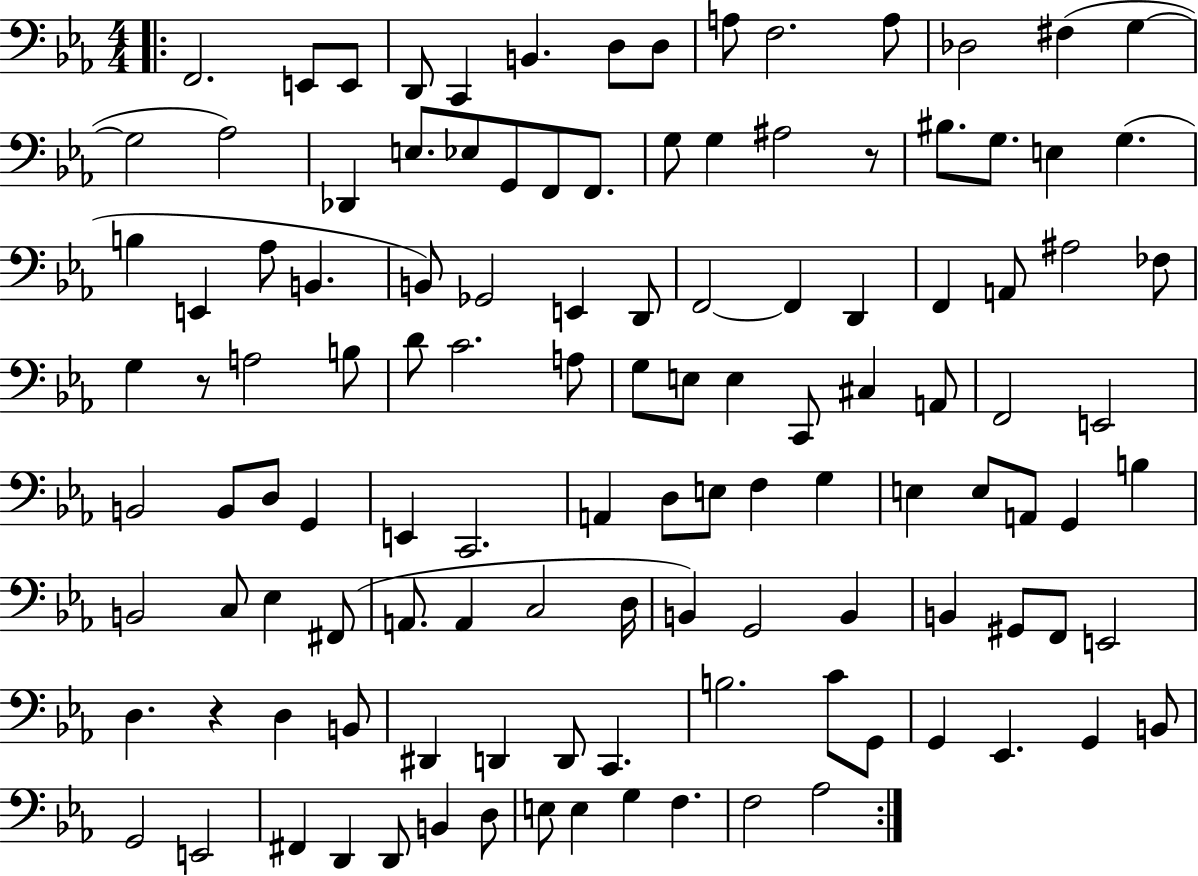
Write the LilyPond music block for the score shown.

{
  \clef bass
  \numericTimeSignature
  \time 4/4
  \key ees \major
  \repeat volta 2 { \bar ".|:" f,2. e,8 e,8 | d,8 c,4 b,4. d8 d8 | a8 f2. a8 | des2 fis4( g4~ | \break g2 aes2) | des,4 e8. ees8 g,8 f,8 f,8. | g8 g4 ais2 r8 | bis8. g8. e4 g4.( | \break b4 e,4 aes8 b,4. | b,8) ges,2 e,4 d,8 | f,2~ f,4 d,4 | f,4 a,8 ais2 fes8 | \break g4 r8 a2 b8 | d'8 c'2. a8 | g8 e8 e4 c,8 cis4 a,8 | f,2 e,2 | \break b,2 b,8 d8 g,4 | e,4 c,2. | a,4 d8 e8 f4 g4 | e4 e8 a,8 g,4 b4 | \break b,2 c8 ees4 fis,8( | a,8. a,4 c2 d16 | b,4) g,2 b,4 | b,4 gis,8 f,8 e,2 | \break d4. r4 d4 b,8 | dis,4 d,4 d,8 c,4. | b2. c'8 g,8 | g,4 ees,4. g,4 b,8 | \break g,2 e,2 | fis,4 d,4 d,8 b,4 d8 | e8 e4 g4 f4. | f2 aes2 | \break }
}